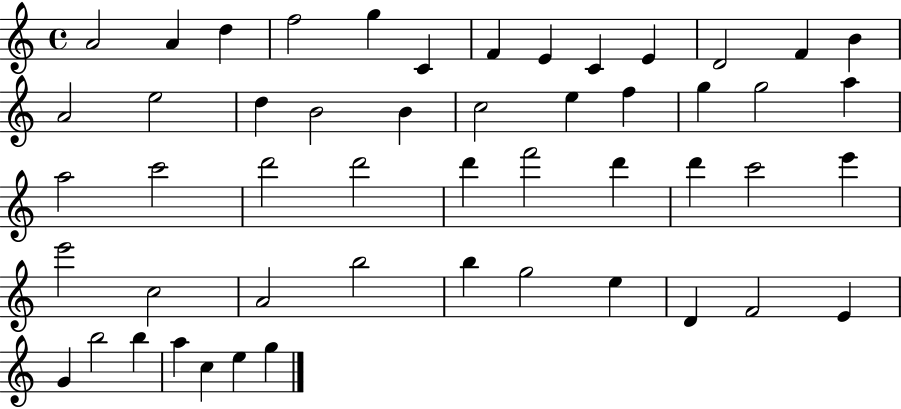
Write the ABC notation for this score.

X:1
T:
M:C
L:1/8
K:C
A4 A2 d2 | f4 g2 C2 | F2 E2 C2 E2 | D4 F2 B2 |
A4 e4 | d2 B4 B2 | c4 e2 f2 | g2 g4 a2 |
a4 c'4 | d'4 d'4 | d'2 f'4 d'2 | d'2 c'4 e'2 |
e'4 c4 | A4 b4 | b2 g4 e2 | D2 F4 E2 |
G2 b4 b2 | a2 c2 e2 g2 |]